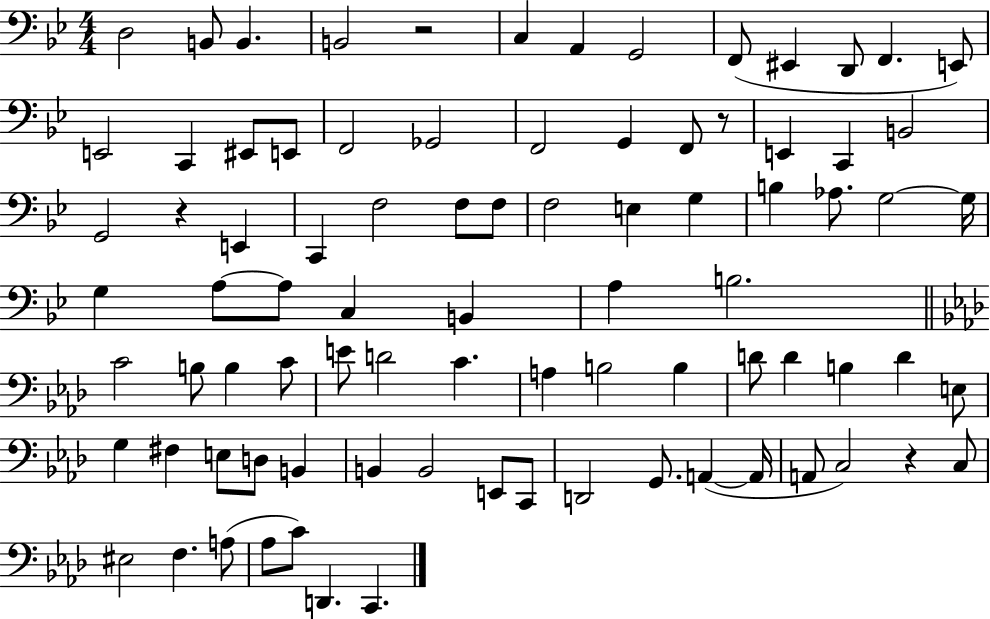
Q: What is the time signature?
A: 4/4